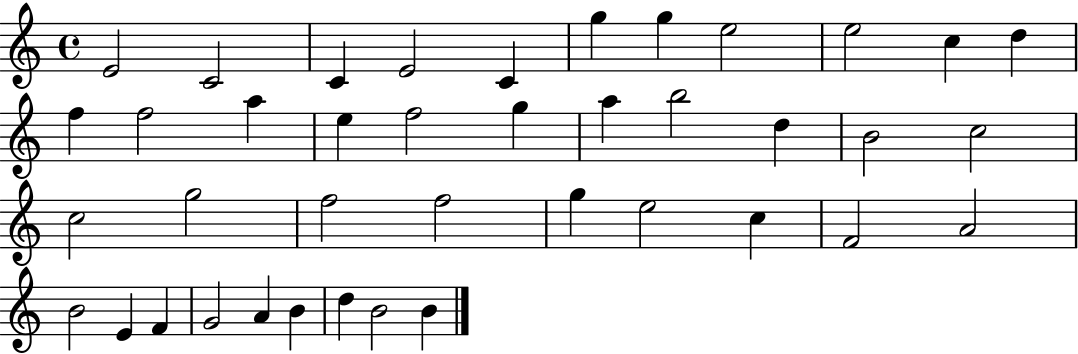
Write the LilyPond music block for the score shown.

{
  \clef treble
  \time 4/4
  \defaultTimeSignature
  \key c \major
  e'2 c'2 | c'4 e'2 c'4 | g''4 g''4 e''2 | e''2 c''4 d''4 | \break f''4 f''2 a''4 | e''4 f''2 g''4 | a''4 b''2 d''4 | b'2 c''2 | \break c''2 g''2 | f''2 f''2 | g''4 e''2 c''4 | f'2 a'2 | \break b'2 e'4 f'4 | g'2 a'4 b'4 | d''4 b'2 b'4 | \bar "|."
}